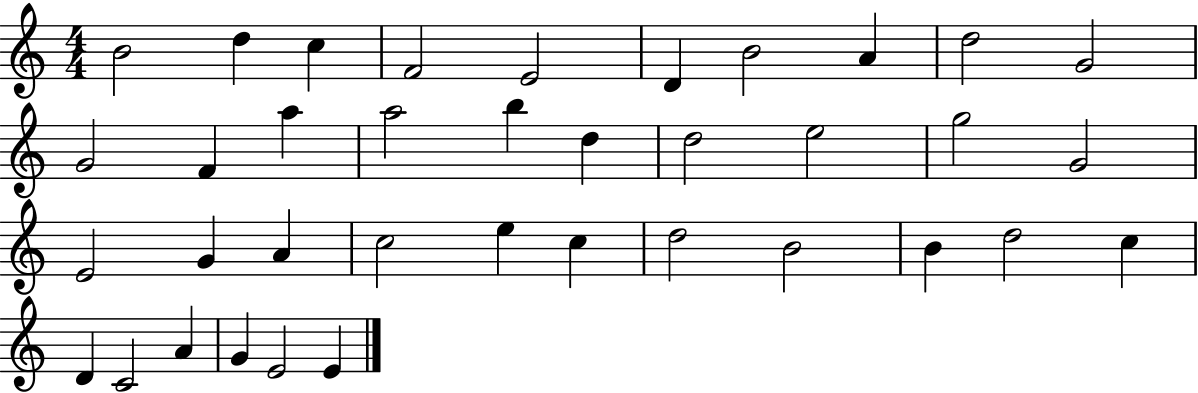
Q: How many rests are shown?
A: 0